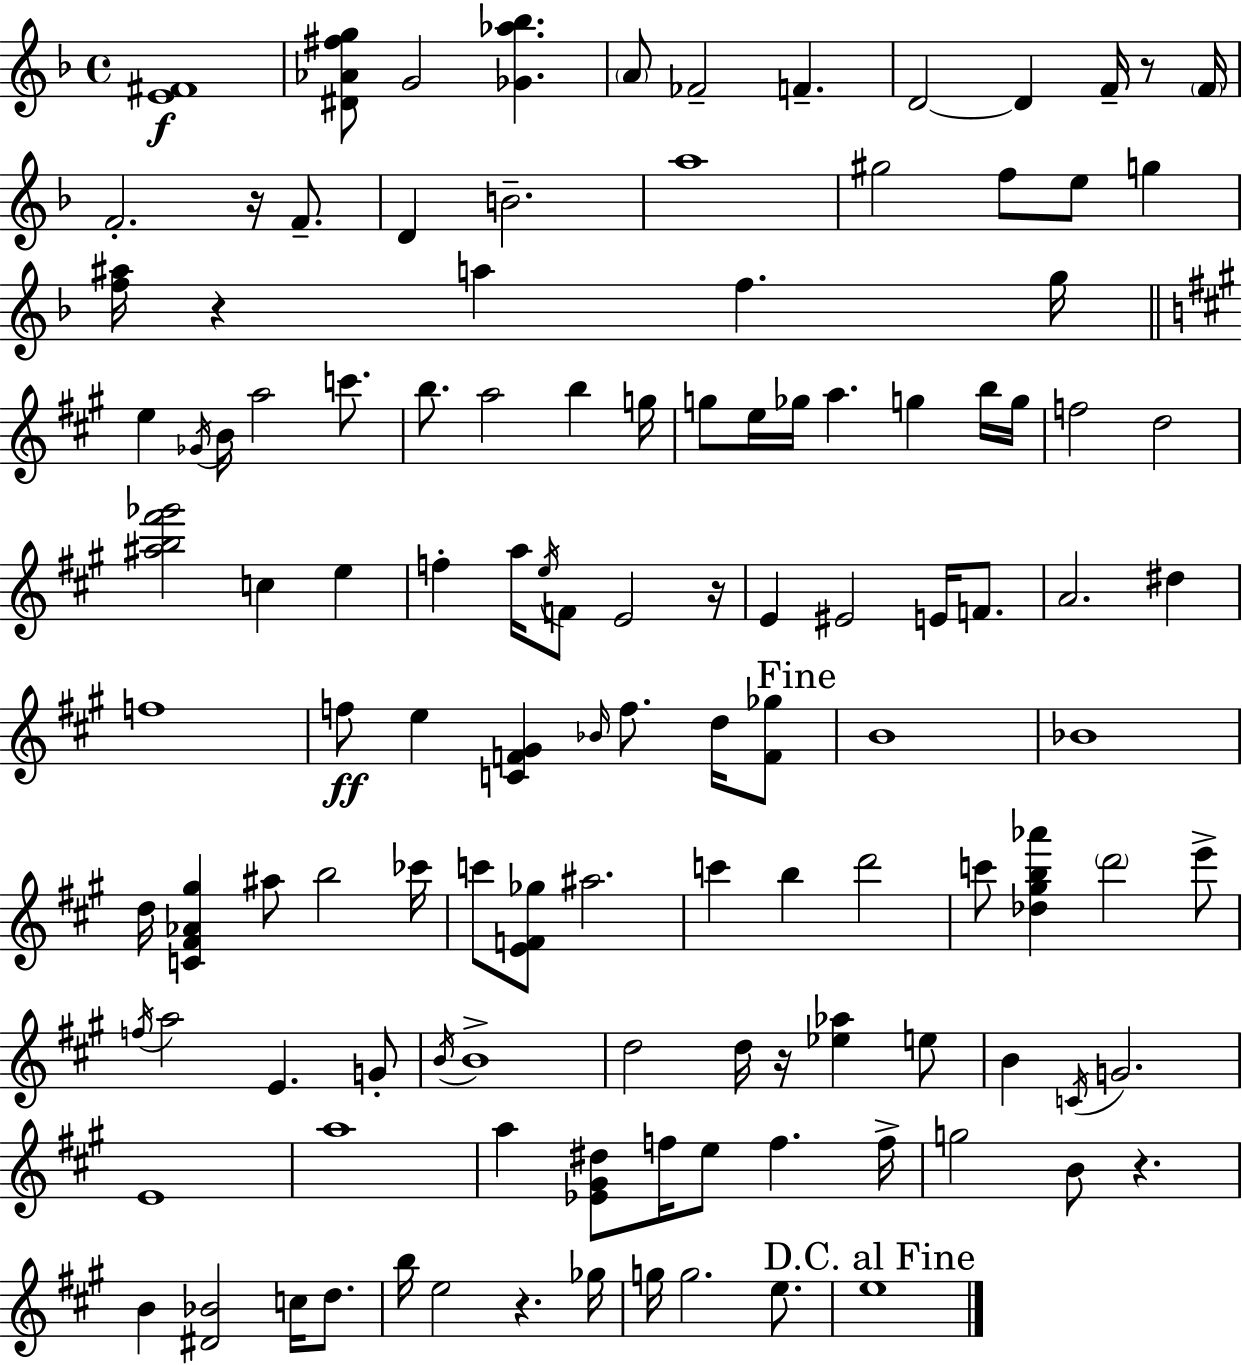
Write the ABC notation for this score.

X:1
T:
M:C
L:1/8
K:F
!f![E^F]8 | [^D_A^fg] G4 [_G_ab]3 | A !tenuto!_F4 !tenuto!=F3 | D4- D2 !tenuto!F/2 z F/2 |
.F6 z/2 !tenuto!F3/2 | D2 !tenuto!=B6 | a8 | ^g4 f e =g2 |
[f^a]/2 z2 =a2 f3 g/2 ||
K:A
e2 {/_G/2} B/2 a4 =c'3/2 | b3/2 a4 b2 =g/2 | =g e/2 _g/2 a3 =g2 b/2 =g/2 | =f4 d4 |
[^abf'_g']4 =c2 e2 | .=f2 a/2 {/e/2} =F E4 z/2 | E2 ^E4 =E/2 =F3/2 | A6 ^d2 |
=f8 | !ff!=f e2 [=C=FG]2 {_B/2} =f3/2 d/2 [=F_g] "^Fine"| B8 | _B8 |
d/2 [=CF_Ag]2 ^a b4 _c'/2 | =c' [E=F_g] ^a6 | =c'2 b2 d'4 | =c' [_dgb_a']2 =d'4 !accent!e' |
{/=f/2} a4 E3 .=G | {/B/2} !accent!B8 | d4 d/2 z/2 [_e_a]2 =e | B2 {/=C/2} =G6 |
E8 | a8 | a2 [_EG^d] =f/2 =e =f3 !accent!=f/2 | =g4 B z3 |
B2 [^D_B]4 =c/2 =d3/2 | b/2 e4 z3 _g/2 | =g/2 =g6 e3/2 | e8 "^D.C. al Fine"|]